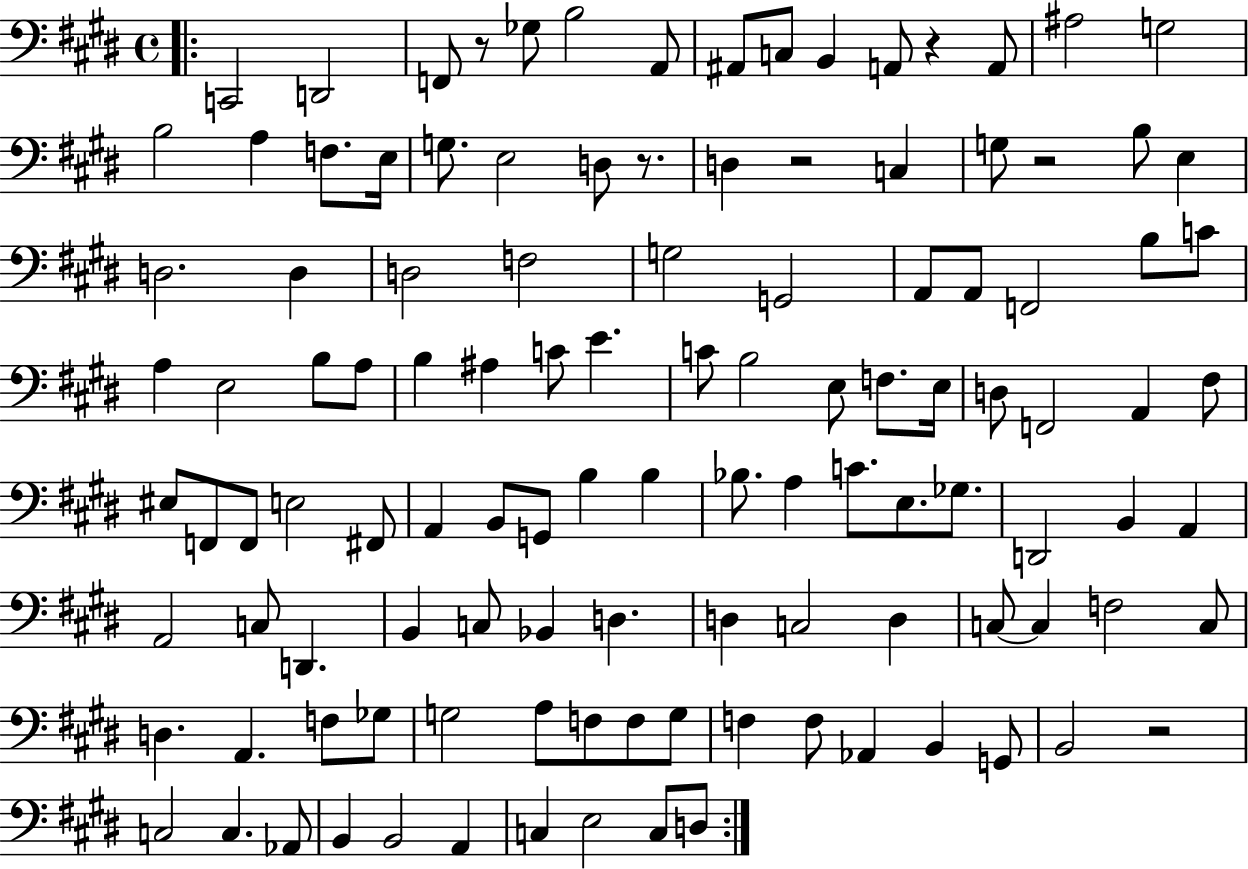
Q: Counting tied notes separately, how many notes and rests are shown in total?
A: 116